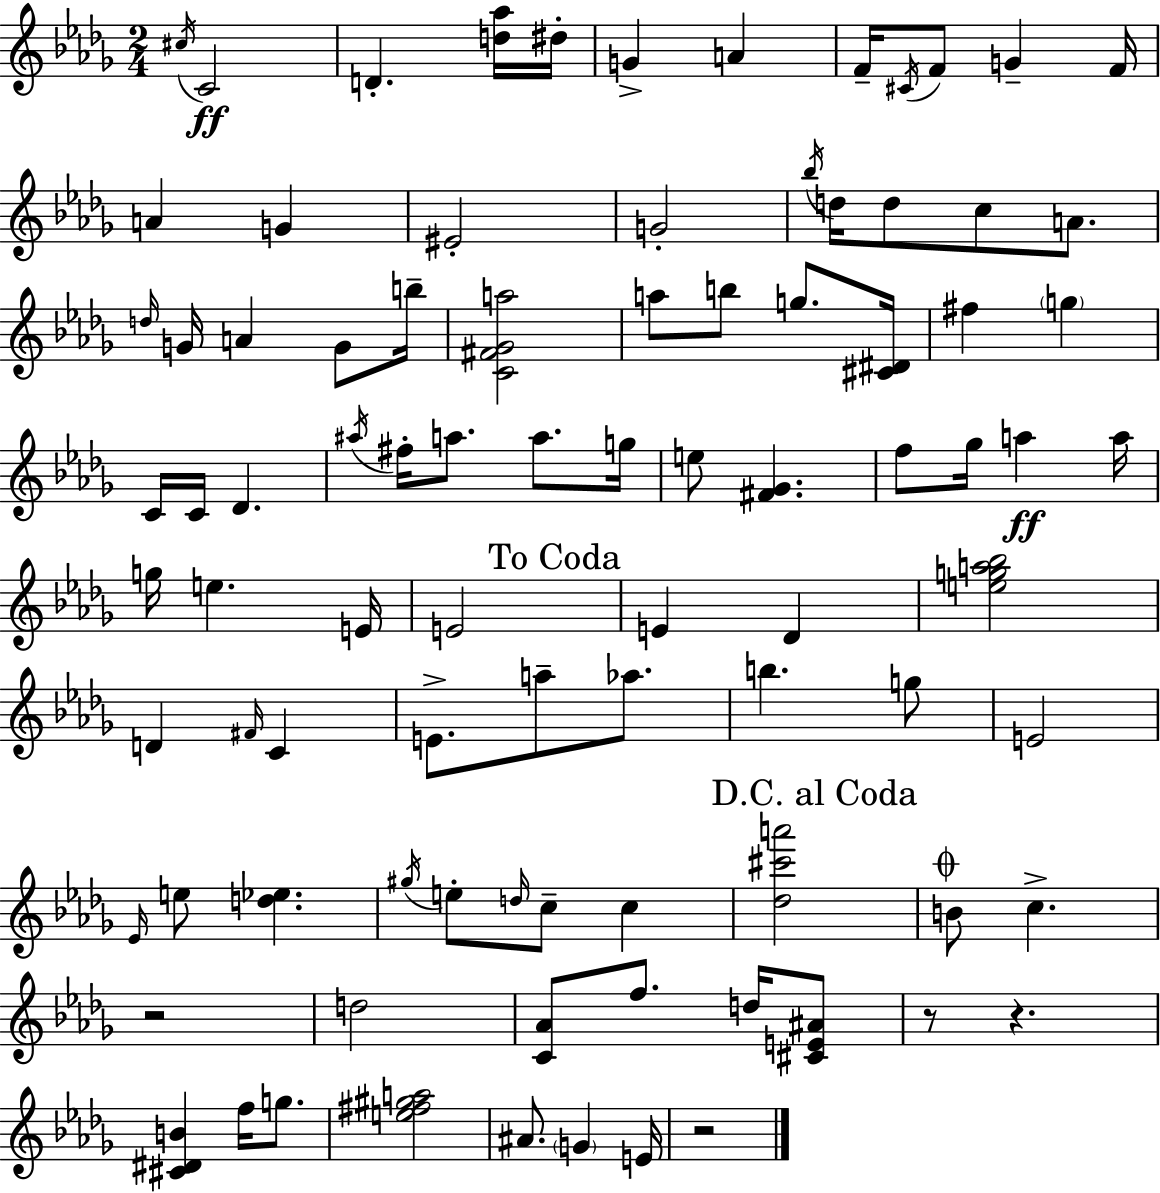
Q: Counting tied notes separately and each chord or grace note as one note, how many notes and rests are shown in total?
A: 90